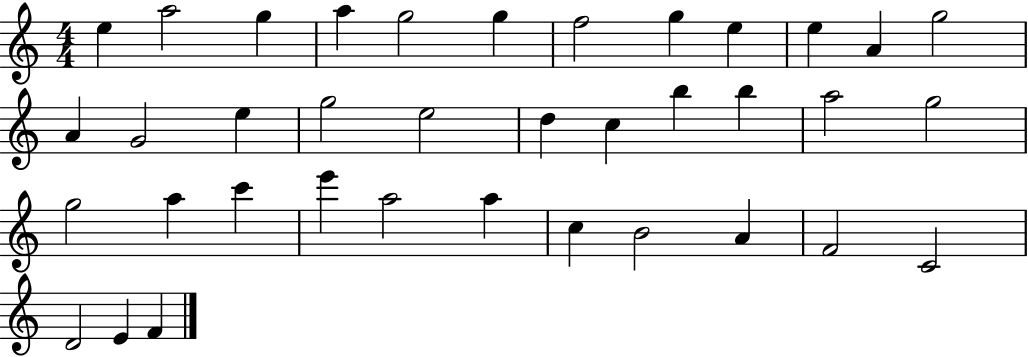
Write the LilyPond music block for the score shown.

{
  \clef treble
  \numericTimeSignature
  \time 4/4
  \key c \major
  e''4 a''2 g''4 | a''4 g''2 g''4 | f''2 g''4 e''4 | e''4 a'4 g''2 | \break a'4 g'2 e''4 | g''2 e''2 | d''4 c''4 b''4 b''4 | a''2 g''2 | \break g''2 a''4 c'''4 | e'''4 a''2 a''4 | c''4 b'2 a'4 | f'2 c'2 | \break d'2 e'4 f'4 | \bar "|."
}